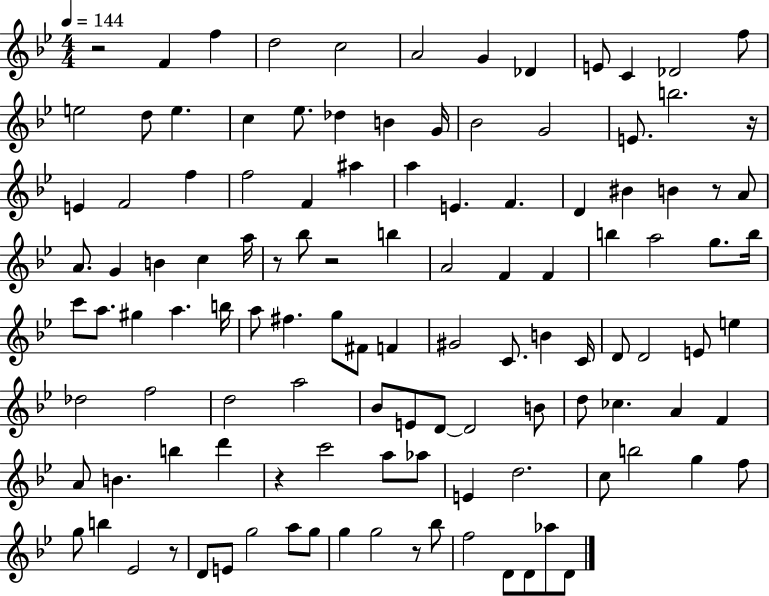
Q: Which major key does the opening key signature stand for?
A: Bb major